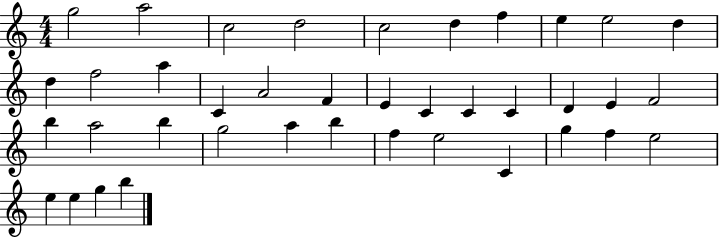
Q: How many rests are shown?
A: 0